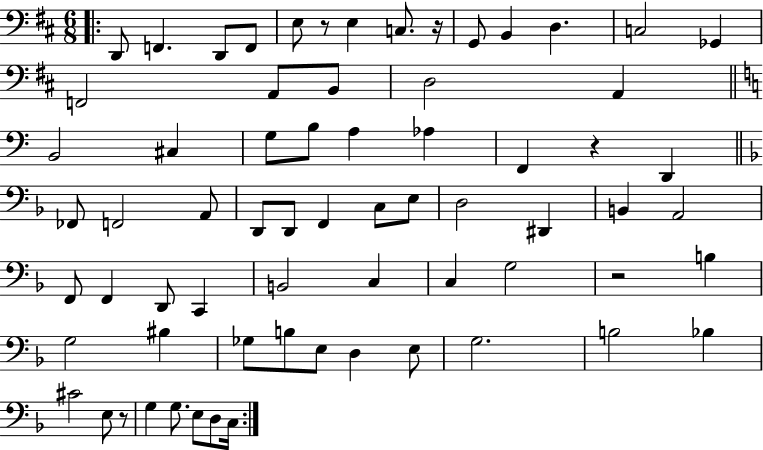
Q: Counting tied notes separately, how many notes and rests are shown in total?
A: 68